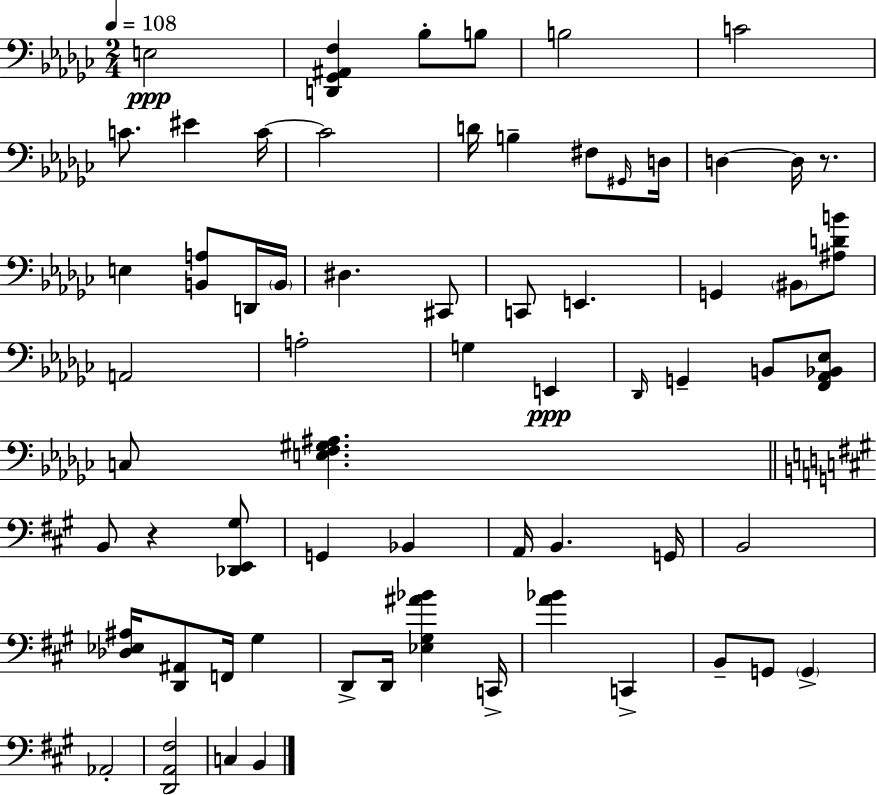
E3/h [D2,Gb2,A#2,F3]/q Bb3/e B3/e B3/h C4/h C4/e. E#4/q C4/s C4/h D4/s B3/q F#3/e {G#2/s} D3/s D3/q D3/s R/e. E3/q [B2,A3]/e D2/s B2/s D#3/q. C#2/e C2/e E2/q. G2/q B#2/e [A#3,D4,B4]/e A2/h A3/h G3/q E2/q {Db2/s} G2/q B2/e [F2,Ab2,Bb2,Eb3]/e C3/e [E3,F3,G#3,A#3]/q. B2/e R/q [Db2,E2,G#3]/e G2/q Bb2/q A2/s B2/q. G2/s B2/h [Db3,Eb3,A#3]/s [D2,A#2]/e F2/s G#3/q D2/e D2/s [Eb3,G#3,A#4,Bb4]/q C2/s [A4,Bb4]/q C2/q B2/e G2/e G2/q Ab2/h [D2,A2,F#3]/h C3/q B2/q